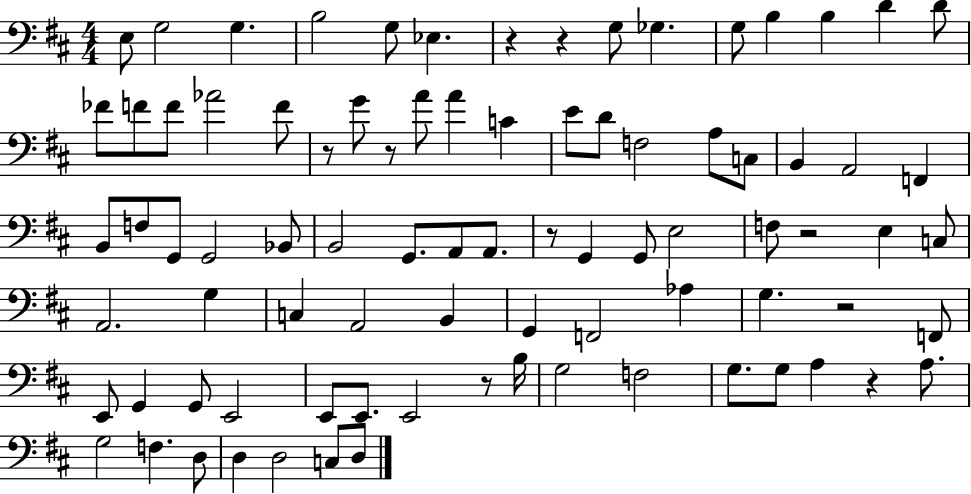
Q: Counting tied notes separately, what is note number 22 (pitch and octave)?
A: C4